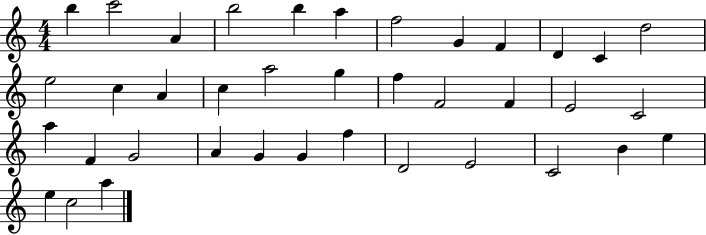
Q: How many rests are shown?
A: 0